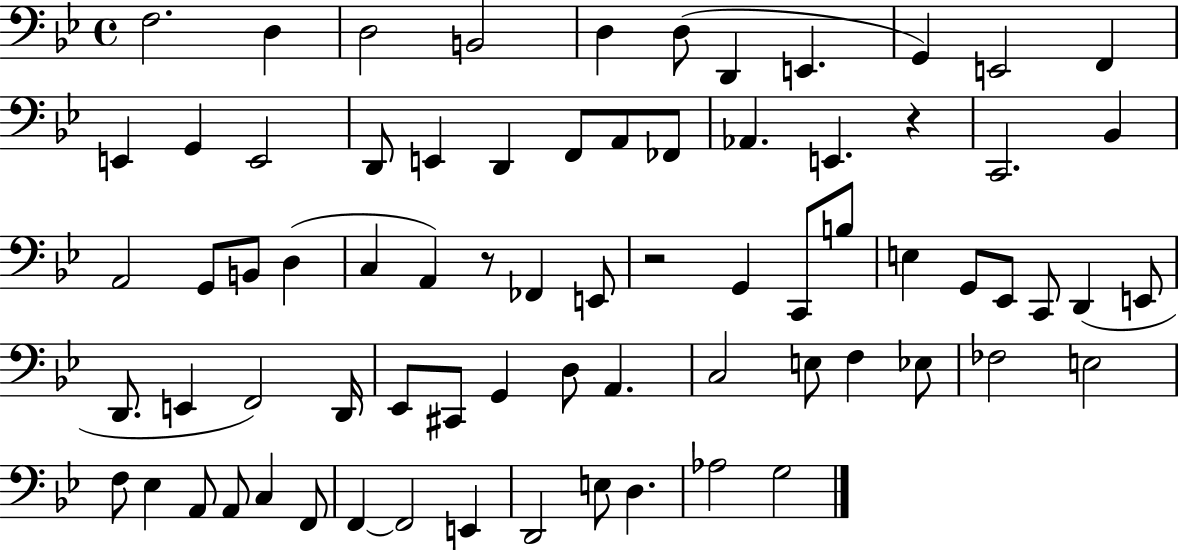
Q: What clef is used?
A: bass